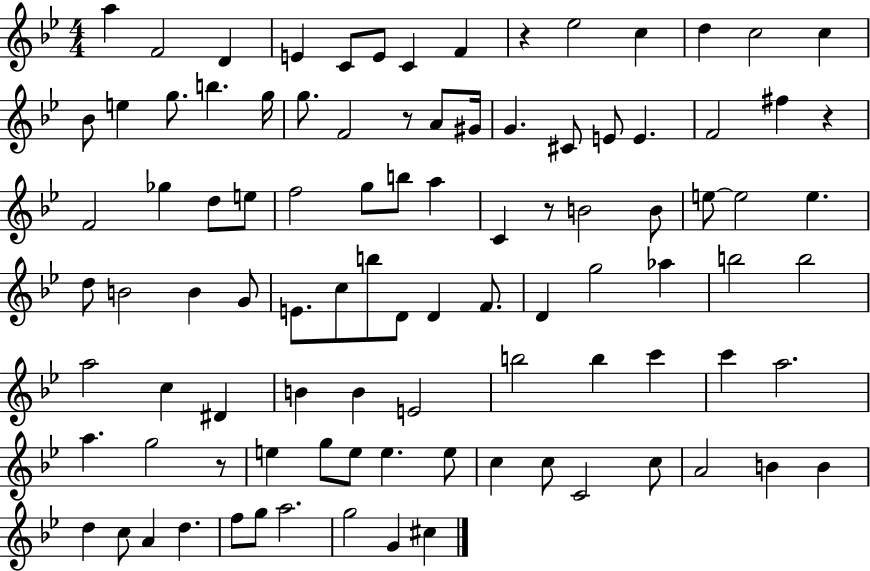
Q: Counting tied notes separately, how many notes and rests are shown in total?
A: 97